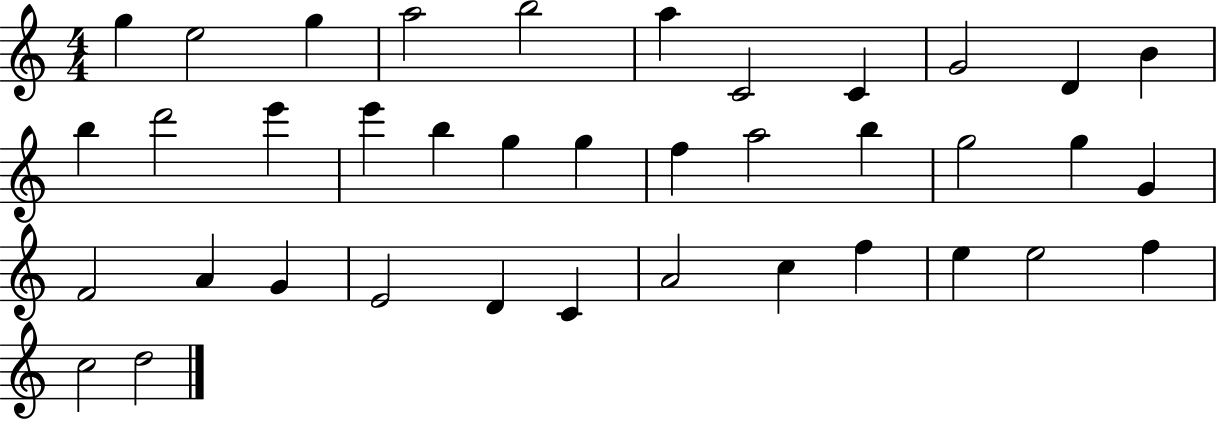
G5/q E5/h G5/q A5/h B5/h A5/q C4/h C4/q G4/h D4/q B4/q B5/q D6/h E6/q E6/q B5/q G5/q G5/q F5/q A5/h B5/q G5/h G5/q G4/q F4/h A4/q G4/q E4/h D4/q C4/q A4/h C5/q F5/q E5/q E5/h F5/q C5/h D5/h